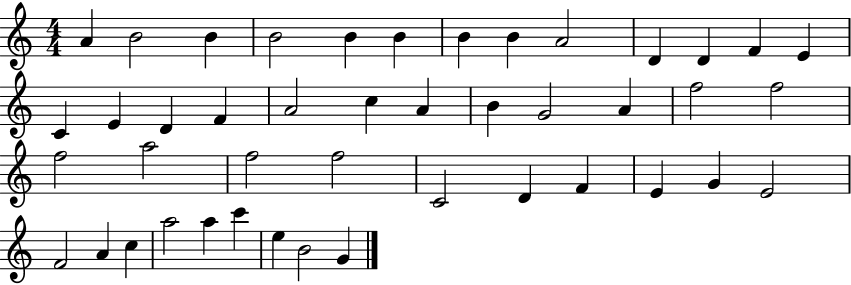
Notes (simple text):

A4/q B4/h B4/q B4/h B4/q B4/q B4/q B4/q A4/h D4/q D4/q F4/q E4/q C4/q E4/q D4/q F4/q A4/h C5/q A4/q B4/q G4/h A4/q F5/h F5/h F5/h A5/h F5/h F5/h C4/h D4/q F4/q E4/q G4/q E4/h F4/h A4/q C5/q A5/h A5/q C6/q E5/q B4/h G4/q